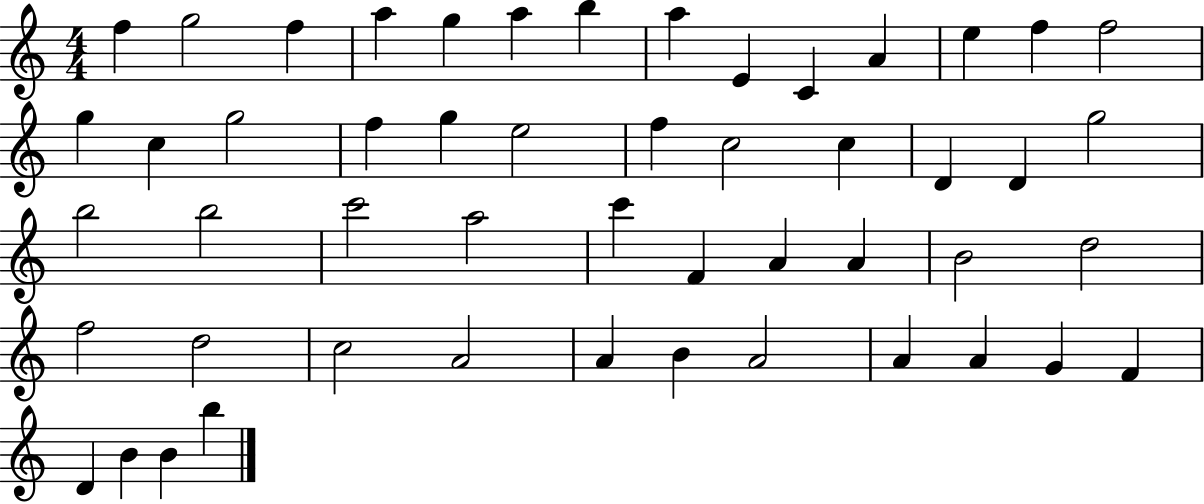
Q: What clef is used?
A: treble